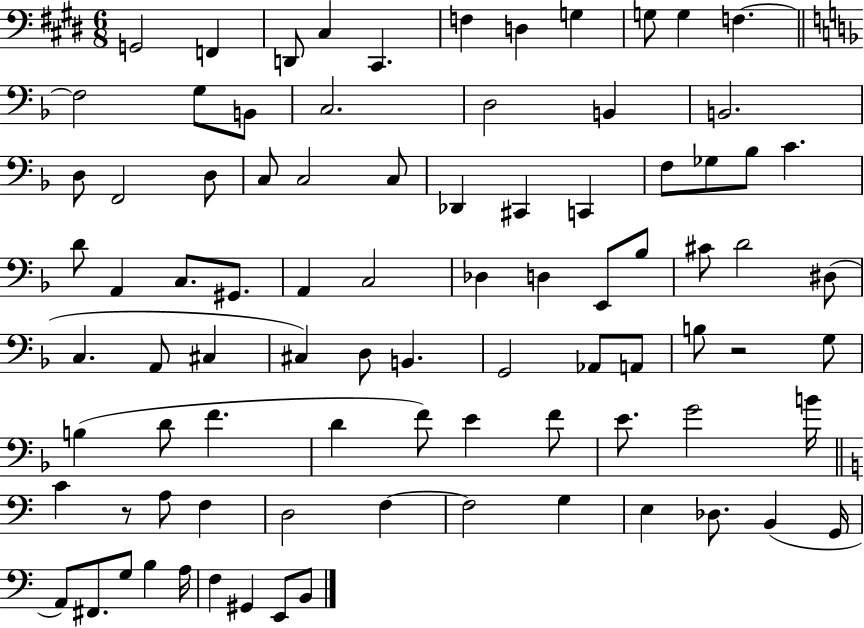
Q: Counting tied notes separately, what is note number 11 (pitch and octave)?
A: F3